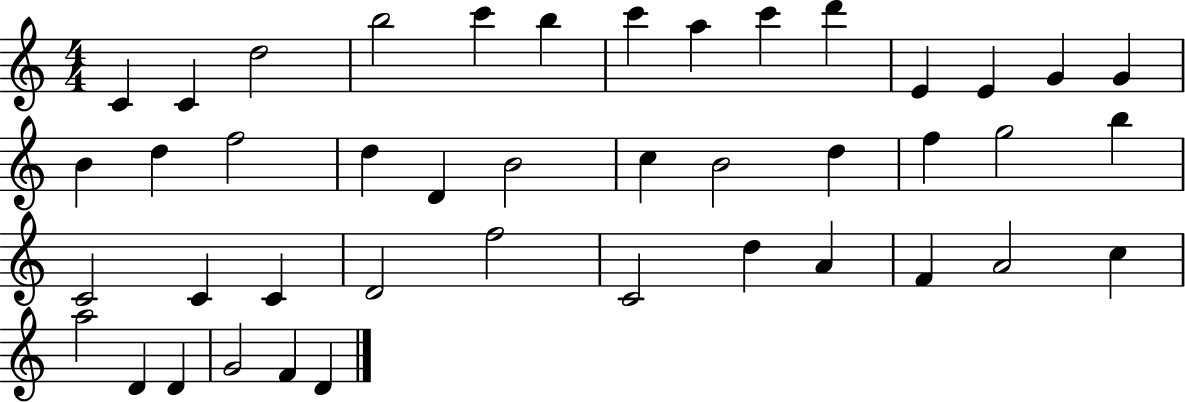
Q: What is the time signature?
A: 4/4